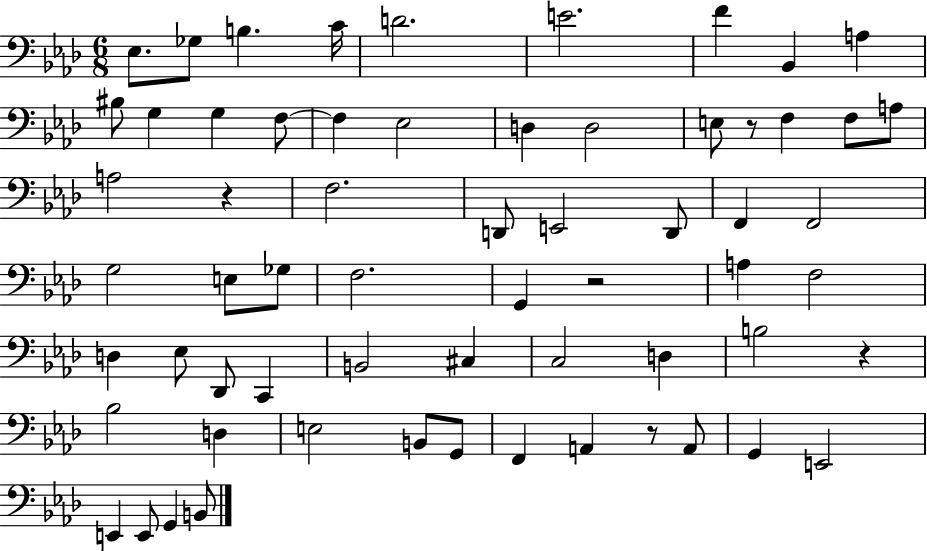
X:1
T:
M:6/8
L:1/8
K:Ab clef=bass
E,3/2 _G, =B,3 C/2 | =D6 | =E6 | F2 B,,2 =A,2 |
^B, G,2 G,2 F,- | F,2 E,4 | =D,2 =D,4 | =E, z F,2 F, =A, |
=A,4 z2 | F,6 | =D,, =E,,4 =D,, | F,,2 F,,4 |
G,4 =E, _G, | F,6 | G,,2 z4 | =A,2 F,4 |
=D,2 E, _D,, C,,2 | =B,,4 ^C,2 | C,4 =D,2 | =B,4 z2 |
B,4 =D,2 | =E,4 =B,, G,, | F,,2 =A,,2 z =A,, | G,,2 =E,,4 |
=E,,2 =E,, G,,2 =B,, |]